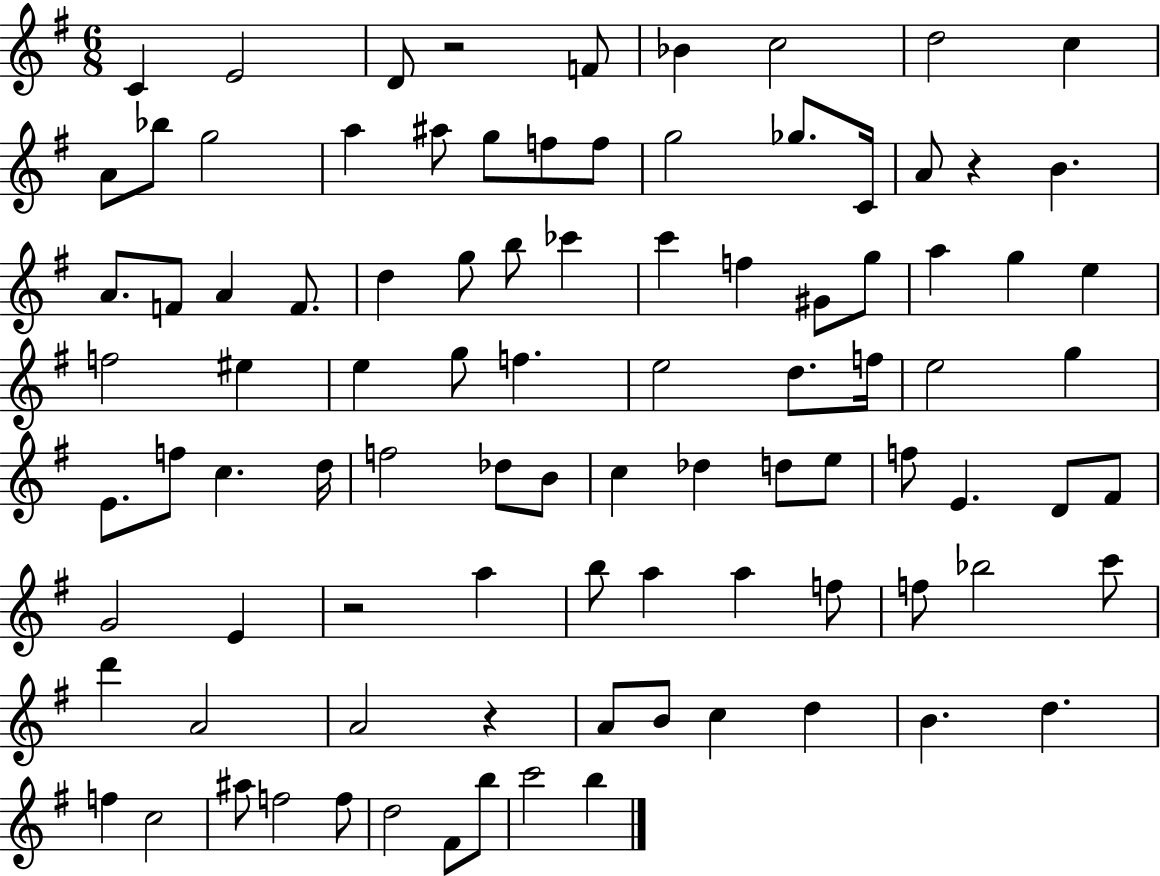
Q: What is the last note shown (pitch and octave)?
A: B5